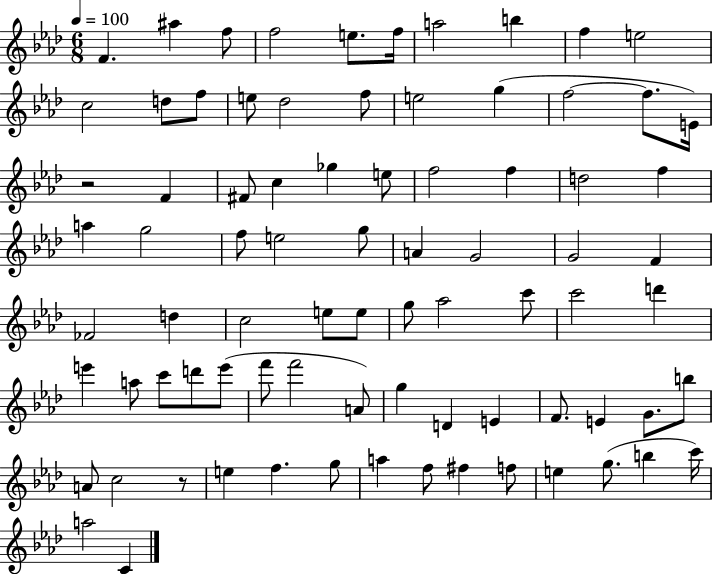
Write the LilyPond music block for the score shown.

{
  \clef treble
  \numericTimeSignature
  \time 6/8
  \key aes \major
  \tempo 4 = 100
  f'4. ais''4 f''8 | f''2 e''8. f''16 | a''2 b''4 | f''4 e''2 | \break c''2 d''8 f''8 | e''8 des''2 f''8 | e''2 g''4( | f''2~ f''8. e'16) | \break r2 f'4 | fis'8 c''4 ges''4 e''8 | f''2 f''4 | d''2 f''4 | \break a''4 g''2 | f''8 e''2 g''8 | a'4 g'2 | g'2 f'4 | \break fes'2 d''4 | c''2 e''8 e''8 | g''8 aes''2 c'''8 | c'''2 d'''4 | \break e'''4 a''8 c'''8 d'''8 e'''8( | f'''8 f'''2 a'8) | g''4 d'4 e'4 | f'8. e'4 g'8. b''8 | \break a'8 c''2 r8 | e''4 f''4. g''8 | a''4 f''8 fis''4 f''8 | e''4 g''8.( b''4 c'''16) | \break a''2 c'4 | \bar "|."
}